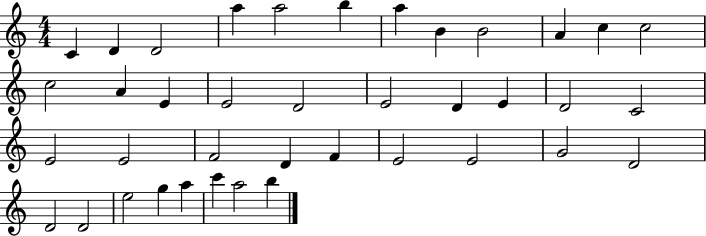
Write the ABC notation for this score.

X:1
T:
M:4/4
L:1/8
K:C
C2 D2 D4 | a2 a4 b2 | a2 B2 B4 | A2 c2 c4 |
c4 A2 E2 | E4 D4 | E4 D2 E2 | D4 C4 |
E4 E4 | F4 D2 F2 | E4 E4 | G4 D4 |
D4 D4 | e4 g2 a2 | c'2 a4 b2 |]